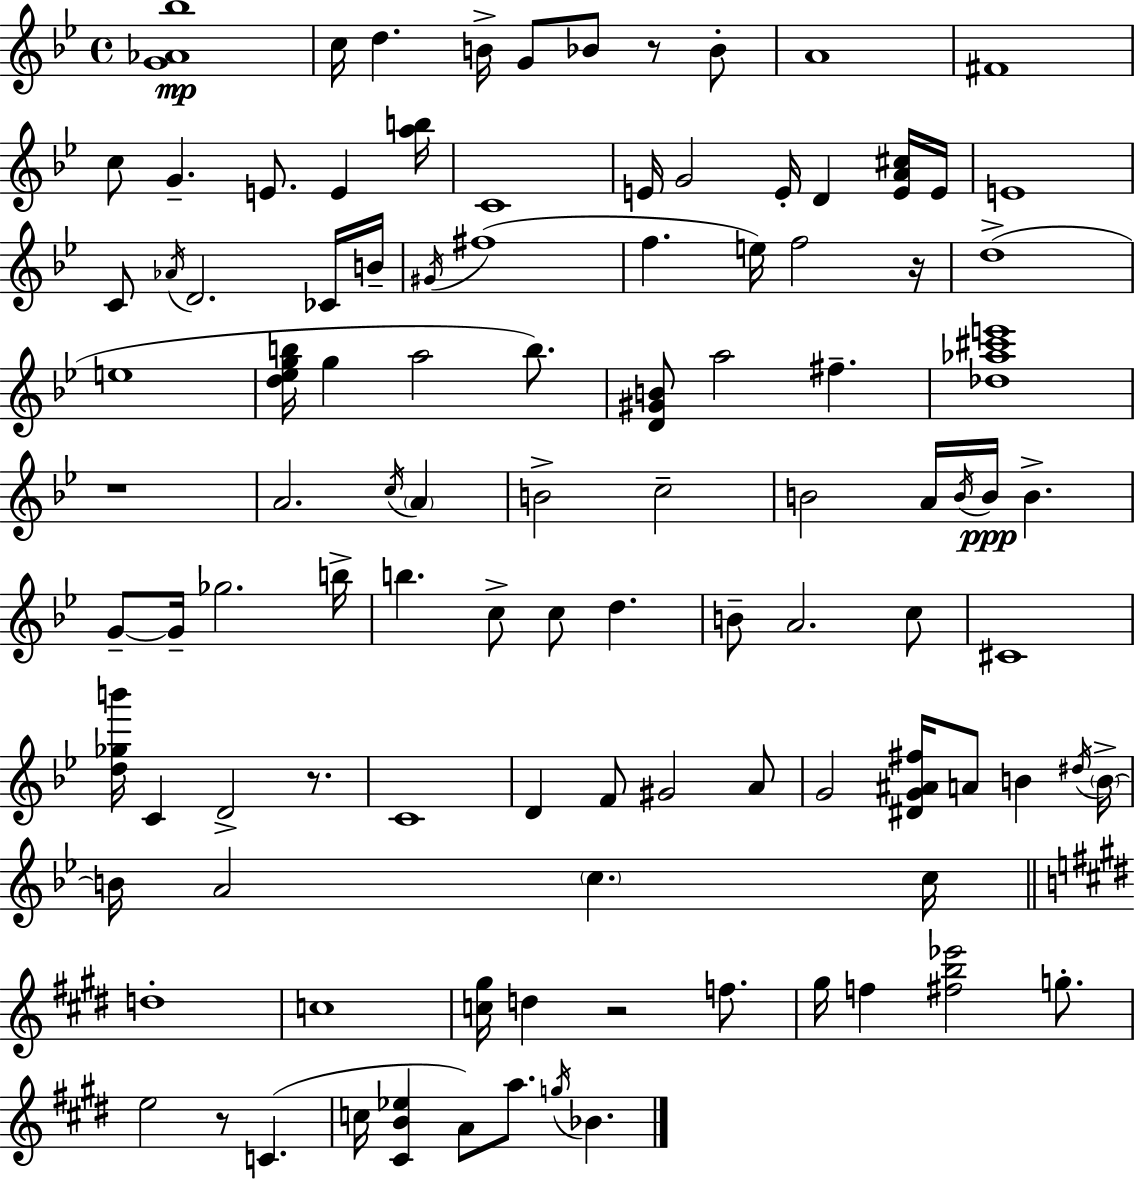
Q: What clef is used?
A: treble